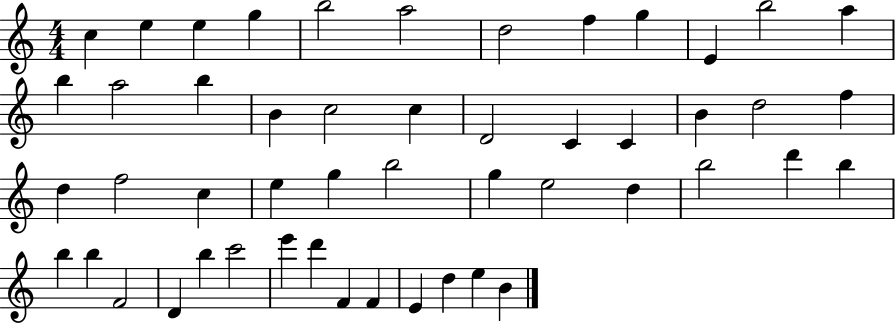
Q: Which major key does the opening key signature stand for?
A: C major